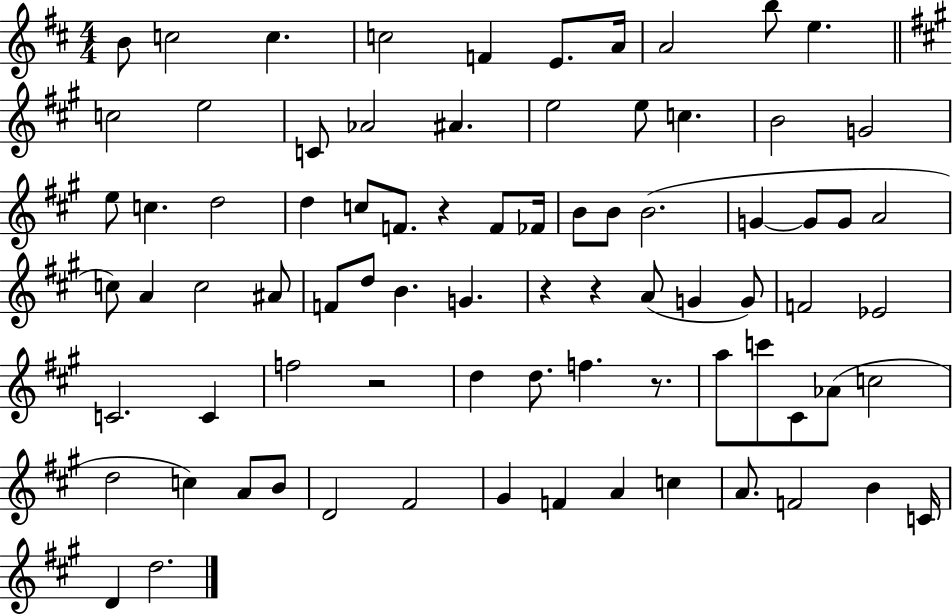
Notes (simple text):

B4/e C5/h C5/q. C5/h F4/q E4/e. A4/s A4/h B5/e E5/q. C5/h E5/h C4/e Ab4/h A#4/q. E5/h E5/e C5/q. B4/h G4/h E5/e C5/q. D5/h D5/q C5/e F4/e. R/q F4/e Fb4/s B4/e B4/e B4/h. G4/q G4/e G4/e A4/h C5/e A4/q C5/h A#4/e F4/e D5/e B4/q. G4/q. R/q R/q A4/e G4/q G4/e F4/h Eb4/h C4/h. C4/q F5/h R/h D5/q D5/e. F5/q. R/e. A5/e C6/e C#4/e Ab4/e C5/h D5/h C5/q A4/e B4/e D4/h F#4/h G#4/q F4/q A4/q C5/q A4/e. F4/h B4/q C4/s D4/q D5/h.